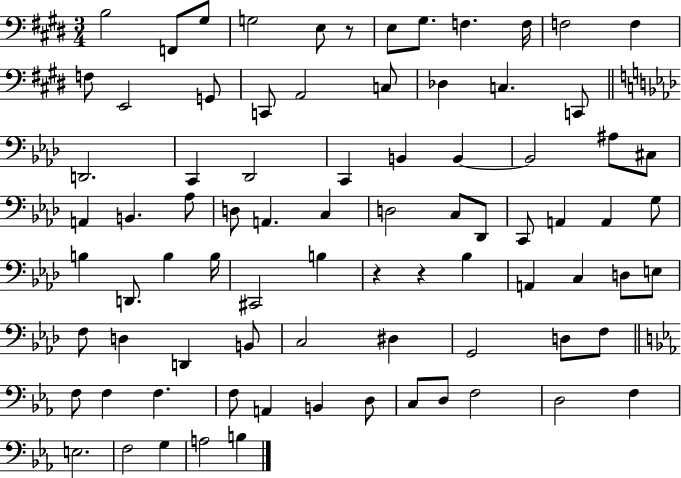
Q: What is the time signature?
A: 3/4